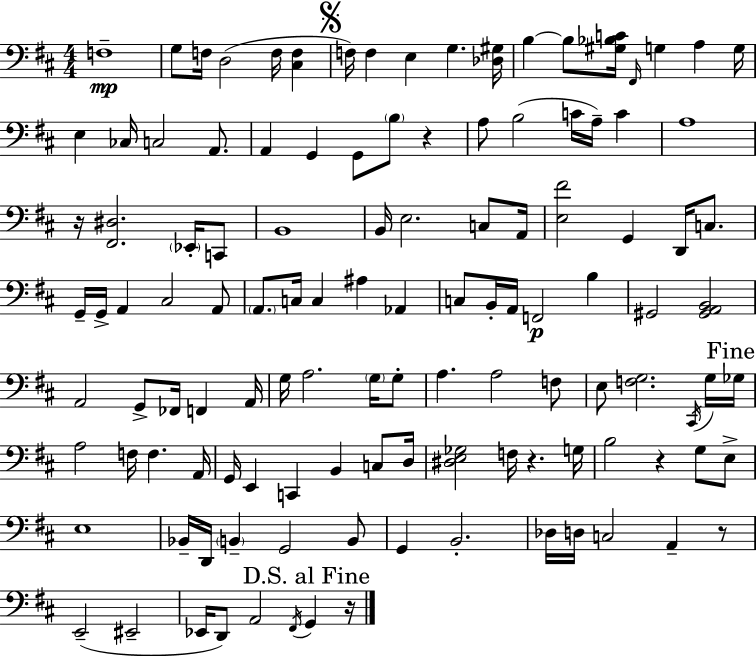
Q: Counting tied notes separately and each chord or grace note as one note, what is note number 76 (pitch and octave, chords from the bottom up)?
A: C#2